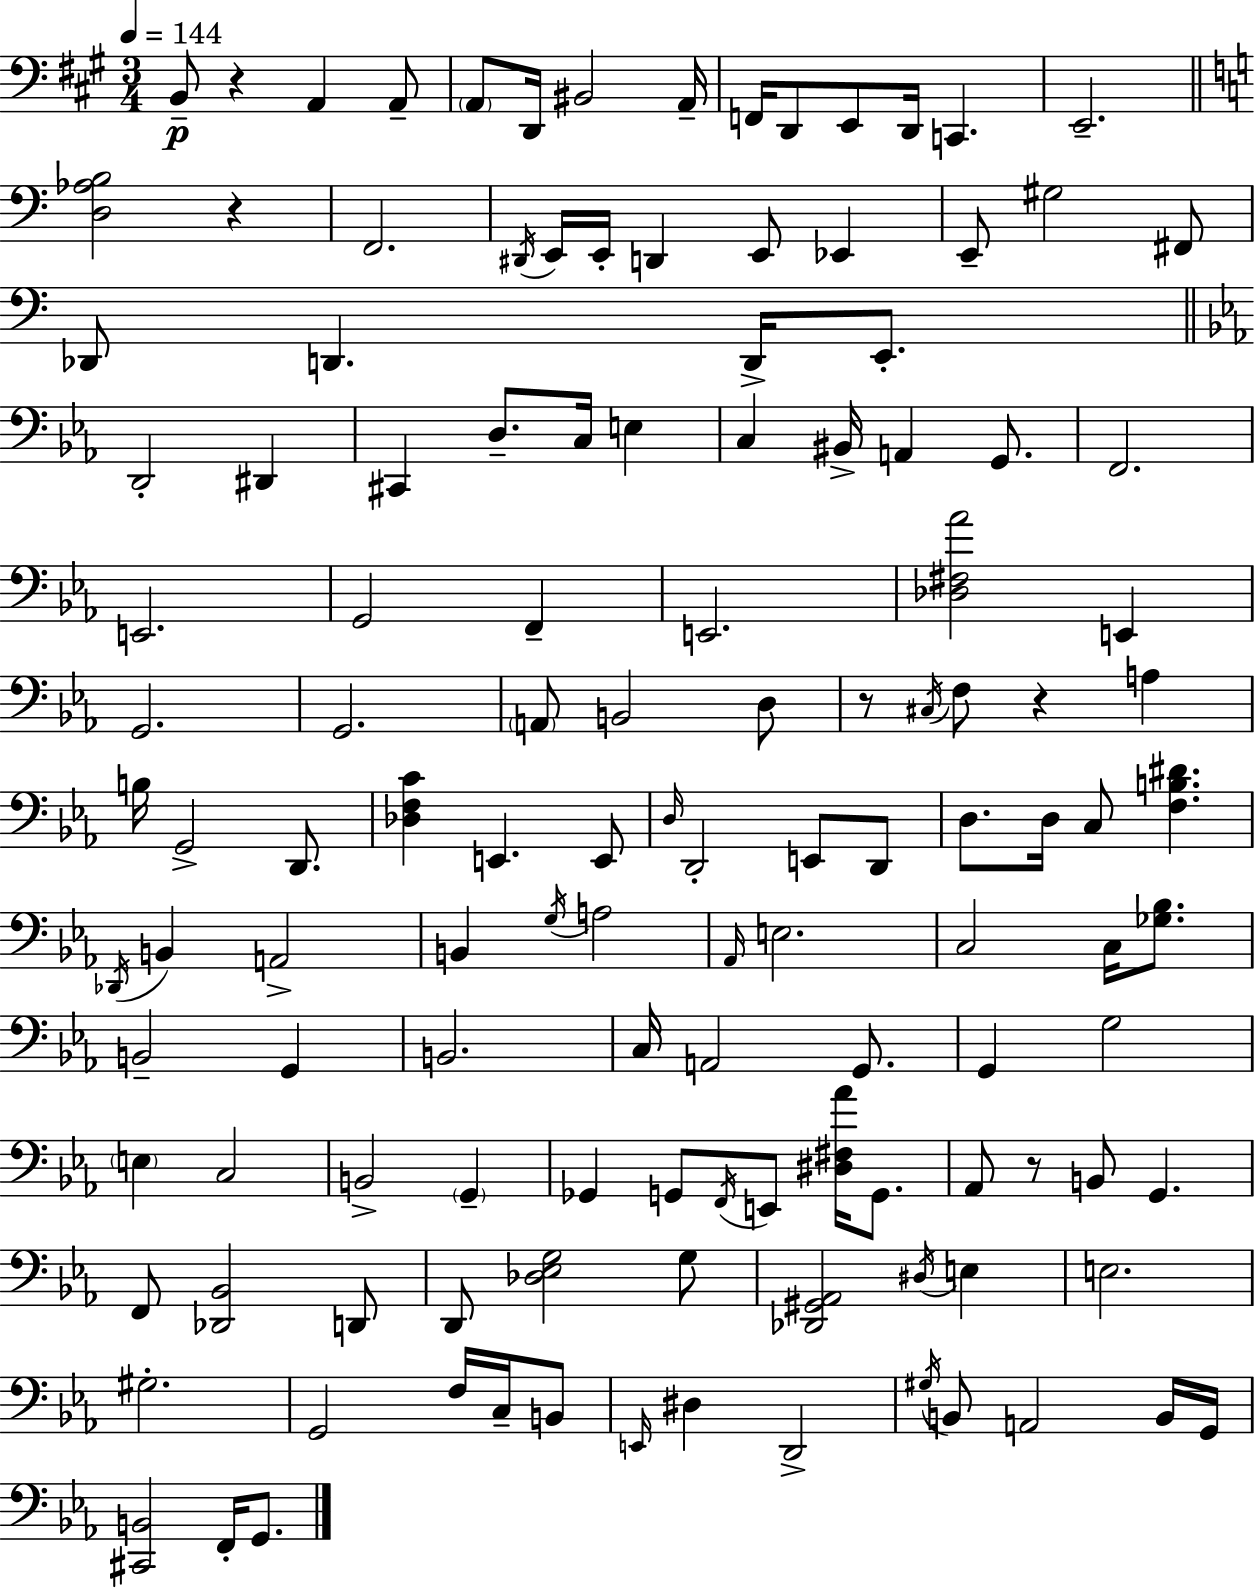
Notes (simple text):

B2/e R/q A2/q A2/e A2/e D2/s B#2/h A2/s F2/s D2/e E2/e D2/s C2/q. E2/h. [D3,Ab3,B3]/h R/q F2/h. {D#2/s} E2/s E2/s D2/q E2/e Eb2/q E2/e G#3/h F#2/e Db2/e D2/q. D2/s E2/e. D2/h D#2/q C#2/q D3/e. C3/s E3/q C3/q B#2/s A2/q G2/e. F2/h. E2/h. G2/h F2/q E2/h. [Db3,F#3,Ab4]/h E2/q G2/h. G2/h. A2/e B2/h D3/e R/e {C#3/s} F3/e R/q A3/q B3/s G2/h D2/e. [Db3,F3,C4]/q E2/q. E2/e {D3/s} D2/h E2/e D2/e D3/e. D3/s C3/e [F3,B3,D#4]/q. {Db2/s} B2/q A2/h B2/q {G3/s} A3/h {Ab2/s} E3/h. C3/h C3/s [Gb3,Bb3]/e. B2/h G2/q B2/h. C3/s A2/h G2/e. G2/q G3/h E3/q C3/h B2/h G2/q Gb2/q G2/e {F2/s} E2/e [D#3,F#3,Ab4]/s G2/e. Ab2/e R/e B2/e G2/q. F2/e [Db2,Bb2]/h D2/e D2/e [Db3,Eb3,G3]/h G3/e [Db2,G#2,Ab2]/h {D#3/s} E3/q E3/h. G#3/h. G2/h F3/s C3/s B2/e {E2/s} D#3/q D2/h {G#3/s} B2/e A2/h B2/s G2/s [C#2,B2]/h F2/s G2/e.